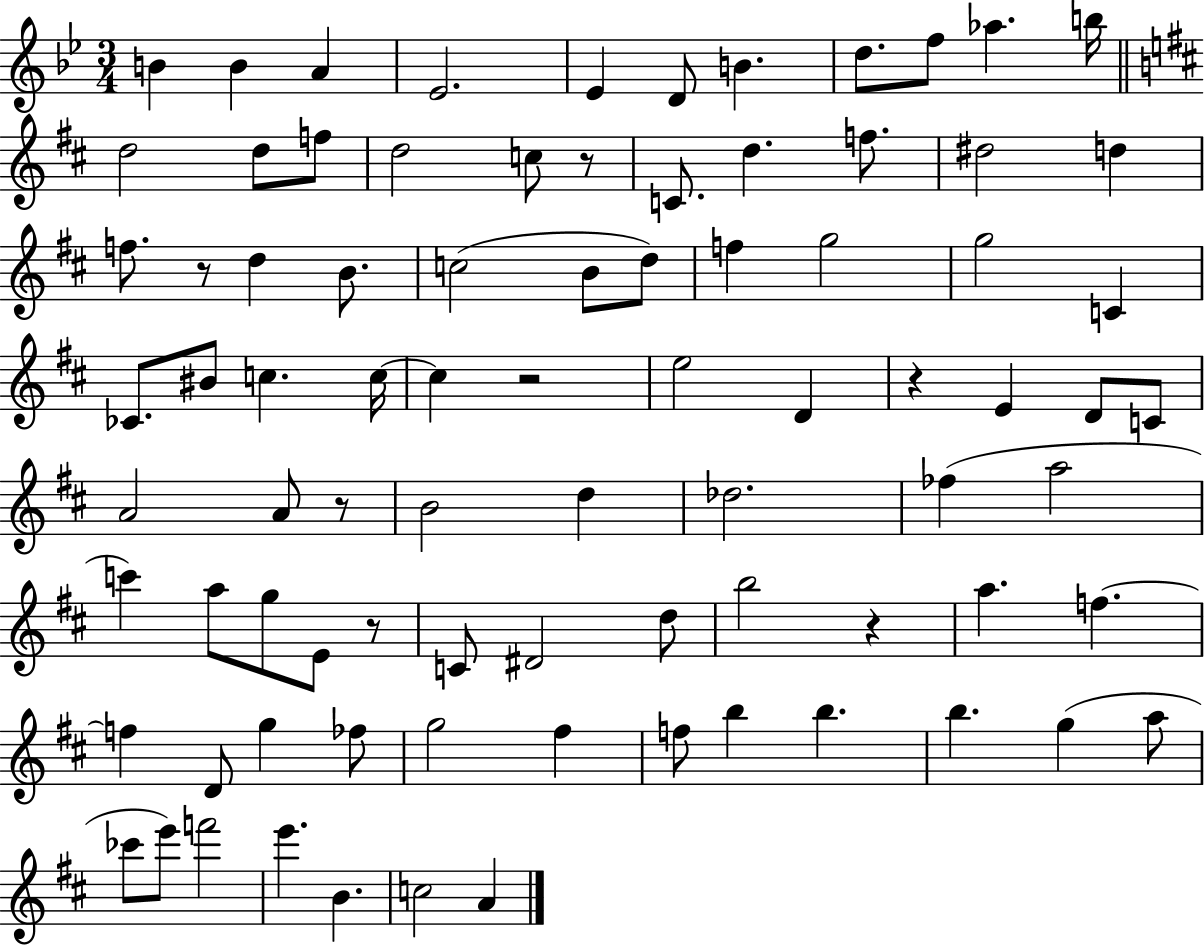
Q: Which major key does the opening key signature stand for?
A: Bb major